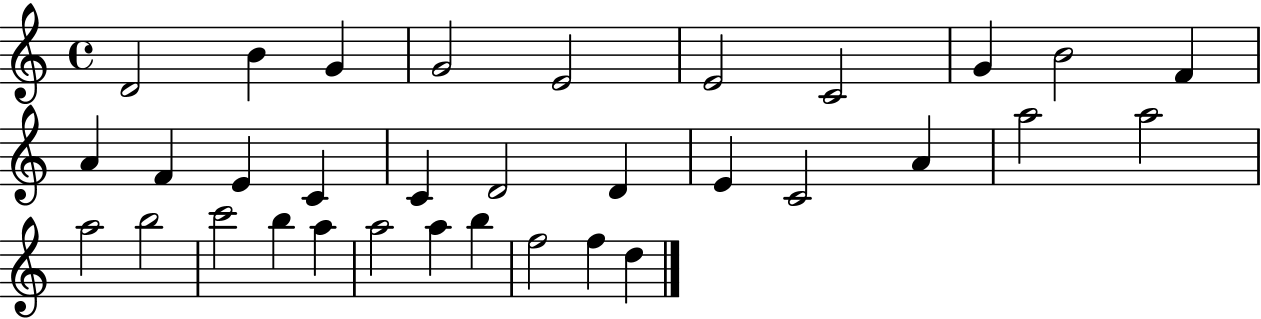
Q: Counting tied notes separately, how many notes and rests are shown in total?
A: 33